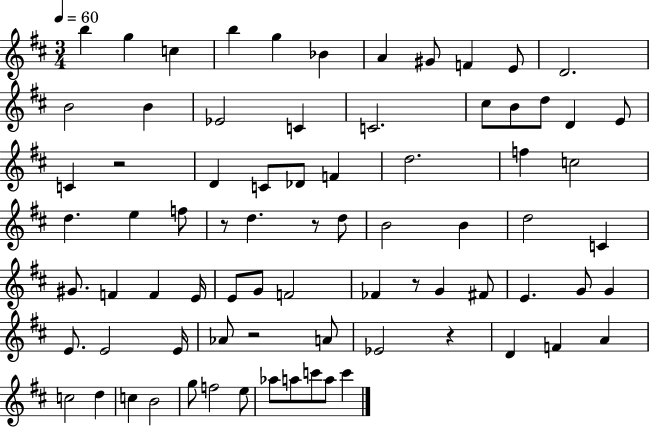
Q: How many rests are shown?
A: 6